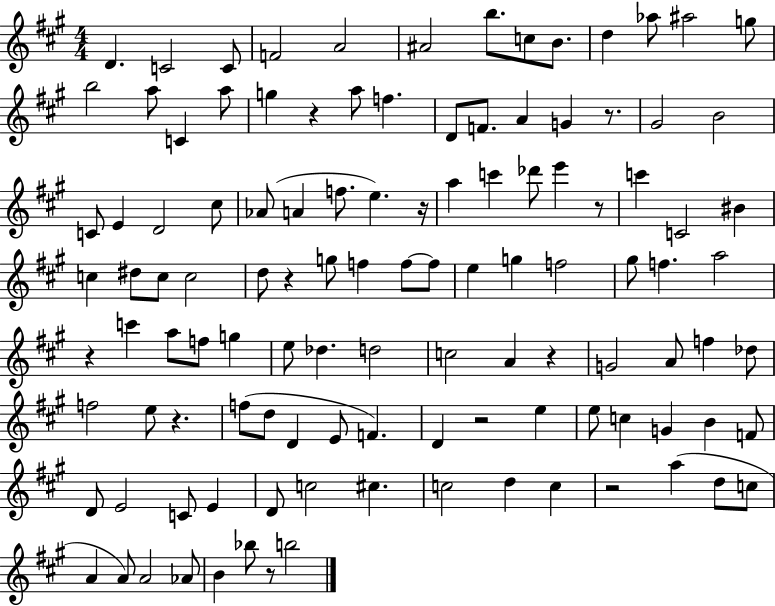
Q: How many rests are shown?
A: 11